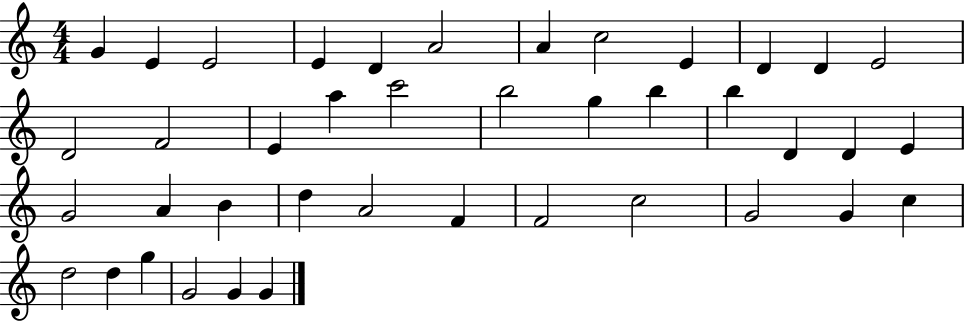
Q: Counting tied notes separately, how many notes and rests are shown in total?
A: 41